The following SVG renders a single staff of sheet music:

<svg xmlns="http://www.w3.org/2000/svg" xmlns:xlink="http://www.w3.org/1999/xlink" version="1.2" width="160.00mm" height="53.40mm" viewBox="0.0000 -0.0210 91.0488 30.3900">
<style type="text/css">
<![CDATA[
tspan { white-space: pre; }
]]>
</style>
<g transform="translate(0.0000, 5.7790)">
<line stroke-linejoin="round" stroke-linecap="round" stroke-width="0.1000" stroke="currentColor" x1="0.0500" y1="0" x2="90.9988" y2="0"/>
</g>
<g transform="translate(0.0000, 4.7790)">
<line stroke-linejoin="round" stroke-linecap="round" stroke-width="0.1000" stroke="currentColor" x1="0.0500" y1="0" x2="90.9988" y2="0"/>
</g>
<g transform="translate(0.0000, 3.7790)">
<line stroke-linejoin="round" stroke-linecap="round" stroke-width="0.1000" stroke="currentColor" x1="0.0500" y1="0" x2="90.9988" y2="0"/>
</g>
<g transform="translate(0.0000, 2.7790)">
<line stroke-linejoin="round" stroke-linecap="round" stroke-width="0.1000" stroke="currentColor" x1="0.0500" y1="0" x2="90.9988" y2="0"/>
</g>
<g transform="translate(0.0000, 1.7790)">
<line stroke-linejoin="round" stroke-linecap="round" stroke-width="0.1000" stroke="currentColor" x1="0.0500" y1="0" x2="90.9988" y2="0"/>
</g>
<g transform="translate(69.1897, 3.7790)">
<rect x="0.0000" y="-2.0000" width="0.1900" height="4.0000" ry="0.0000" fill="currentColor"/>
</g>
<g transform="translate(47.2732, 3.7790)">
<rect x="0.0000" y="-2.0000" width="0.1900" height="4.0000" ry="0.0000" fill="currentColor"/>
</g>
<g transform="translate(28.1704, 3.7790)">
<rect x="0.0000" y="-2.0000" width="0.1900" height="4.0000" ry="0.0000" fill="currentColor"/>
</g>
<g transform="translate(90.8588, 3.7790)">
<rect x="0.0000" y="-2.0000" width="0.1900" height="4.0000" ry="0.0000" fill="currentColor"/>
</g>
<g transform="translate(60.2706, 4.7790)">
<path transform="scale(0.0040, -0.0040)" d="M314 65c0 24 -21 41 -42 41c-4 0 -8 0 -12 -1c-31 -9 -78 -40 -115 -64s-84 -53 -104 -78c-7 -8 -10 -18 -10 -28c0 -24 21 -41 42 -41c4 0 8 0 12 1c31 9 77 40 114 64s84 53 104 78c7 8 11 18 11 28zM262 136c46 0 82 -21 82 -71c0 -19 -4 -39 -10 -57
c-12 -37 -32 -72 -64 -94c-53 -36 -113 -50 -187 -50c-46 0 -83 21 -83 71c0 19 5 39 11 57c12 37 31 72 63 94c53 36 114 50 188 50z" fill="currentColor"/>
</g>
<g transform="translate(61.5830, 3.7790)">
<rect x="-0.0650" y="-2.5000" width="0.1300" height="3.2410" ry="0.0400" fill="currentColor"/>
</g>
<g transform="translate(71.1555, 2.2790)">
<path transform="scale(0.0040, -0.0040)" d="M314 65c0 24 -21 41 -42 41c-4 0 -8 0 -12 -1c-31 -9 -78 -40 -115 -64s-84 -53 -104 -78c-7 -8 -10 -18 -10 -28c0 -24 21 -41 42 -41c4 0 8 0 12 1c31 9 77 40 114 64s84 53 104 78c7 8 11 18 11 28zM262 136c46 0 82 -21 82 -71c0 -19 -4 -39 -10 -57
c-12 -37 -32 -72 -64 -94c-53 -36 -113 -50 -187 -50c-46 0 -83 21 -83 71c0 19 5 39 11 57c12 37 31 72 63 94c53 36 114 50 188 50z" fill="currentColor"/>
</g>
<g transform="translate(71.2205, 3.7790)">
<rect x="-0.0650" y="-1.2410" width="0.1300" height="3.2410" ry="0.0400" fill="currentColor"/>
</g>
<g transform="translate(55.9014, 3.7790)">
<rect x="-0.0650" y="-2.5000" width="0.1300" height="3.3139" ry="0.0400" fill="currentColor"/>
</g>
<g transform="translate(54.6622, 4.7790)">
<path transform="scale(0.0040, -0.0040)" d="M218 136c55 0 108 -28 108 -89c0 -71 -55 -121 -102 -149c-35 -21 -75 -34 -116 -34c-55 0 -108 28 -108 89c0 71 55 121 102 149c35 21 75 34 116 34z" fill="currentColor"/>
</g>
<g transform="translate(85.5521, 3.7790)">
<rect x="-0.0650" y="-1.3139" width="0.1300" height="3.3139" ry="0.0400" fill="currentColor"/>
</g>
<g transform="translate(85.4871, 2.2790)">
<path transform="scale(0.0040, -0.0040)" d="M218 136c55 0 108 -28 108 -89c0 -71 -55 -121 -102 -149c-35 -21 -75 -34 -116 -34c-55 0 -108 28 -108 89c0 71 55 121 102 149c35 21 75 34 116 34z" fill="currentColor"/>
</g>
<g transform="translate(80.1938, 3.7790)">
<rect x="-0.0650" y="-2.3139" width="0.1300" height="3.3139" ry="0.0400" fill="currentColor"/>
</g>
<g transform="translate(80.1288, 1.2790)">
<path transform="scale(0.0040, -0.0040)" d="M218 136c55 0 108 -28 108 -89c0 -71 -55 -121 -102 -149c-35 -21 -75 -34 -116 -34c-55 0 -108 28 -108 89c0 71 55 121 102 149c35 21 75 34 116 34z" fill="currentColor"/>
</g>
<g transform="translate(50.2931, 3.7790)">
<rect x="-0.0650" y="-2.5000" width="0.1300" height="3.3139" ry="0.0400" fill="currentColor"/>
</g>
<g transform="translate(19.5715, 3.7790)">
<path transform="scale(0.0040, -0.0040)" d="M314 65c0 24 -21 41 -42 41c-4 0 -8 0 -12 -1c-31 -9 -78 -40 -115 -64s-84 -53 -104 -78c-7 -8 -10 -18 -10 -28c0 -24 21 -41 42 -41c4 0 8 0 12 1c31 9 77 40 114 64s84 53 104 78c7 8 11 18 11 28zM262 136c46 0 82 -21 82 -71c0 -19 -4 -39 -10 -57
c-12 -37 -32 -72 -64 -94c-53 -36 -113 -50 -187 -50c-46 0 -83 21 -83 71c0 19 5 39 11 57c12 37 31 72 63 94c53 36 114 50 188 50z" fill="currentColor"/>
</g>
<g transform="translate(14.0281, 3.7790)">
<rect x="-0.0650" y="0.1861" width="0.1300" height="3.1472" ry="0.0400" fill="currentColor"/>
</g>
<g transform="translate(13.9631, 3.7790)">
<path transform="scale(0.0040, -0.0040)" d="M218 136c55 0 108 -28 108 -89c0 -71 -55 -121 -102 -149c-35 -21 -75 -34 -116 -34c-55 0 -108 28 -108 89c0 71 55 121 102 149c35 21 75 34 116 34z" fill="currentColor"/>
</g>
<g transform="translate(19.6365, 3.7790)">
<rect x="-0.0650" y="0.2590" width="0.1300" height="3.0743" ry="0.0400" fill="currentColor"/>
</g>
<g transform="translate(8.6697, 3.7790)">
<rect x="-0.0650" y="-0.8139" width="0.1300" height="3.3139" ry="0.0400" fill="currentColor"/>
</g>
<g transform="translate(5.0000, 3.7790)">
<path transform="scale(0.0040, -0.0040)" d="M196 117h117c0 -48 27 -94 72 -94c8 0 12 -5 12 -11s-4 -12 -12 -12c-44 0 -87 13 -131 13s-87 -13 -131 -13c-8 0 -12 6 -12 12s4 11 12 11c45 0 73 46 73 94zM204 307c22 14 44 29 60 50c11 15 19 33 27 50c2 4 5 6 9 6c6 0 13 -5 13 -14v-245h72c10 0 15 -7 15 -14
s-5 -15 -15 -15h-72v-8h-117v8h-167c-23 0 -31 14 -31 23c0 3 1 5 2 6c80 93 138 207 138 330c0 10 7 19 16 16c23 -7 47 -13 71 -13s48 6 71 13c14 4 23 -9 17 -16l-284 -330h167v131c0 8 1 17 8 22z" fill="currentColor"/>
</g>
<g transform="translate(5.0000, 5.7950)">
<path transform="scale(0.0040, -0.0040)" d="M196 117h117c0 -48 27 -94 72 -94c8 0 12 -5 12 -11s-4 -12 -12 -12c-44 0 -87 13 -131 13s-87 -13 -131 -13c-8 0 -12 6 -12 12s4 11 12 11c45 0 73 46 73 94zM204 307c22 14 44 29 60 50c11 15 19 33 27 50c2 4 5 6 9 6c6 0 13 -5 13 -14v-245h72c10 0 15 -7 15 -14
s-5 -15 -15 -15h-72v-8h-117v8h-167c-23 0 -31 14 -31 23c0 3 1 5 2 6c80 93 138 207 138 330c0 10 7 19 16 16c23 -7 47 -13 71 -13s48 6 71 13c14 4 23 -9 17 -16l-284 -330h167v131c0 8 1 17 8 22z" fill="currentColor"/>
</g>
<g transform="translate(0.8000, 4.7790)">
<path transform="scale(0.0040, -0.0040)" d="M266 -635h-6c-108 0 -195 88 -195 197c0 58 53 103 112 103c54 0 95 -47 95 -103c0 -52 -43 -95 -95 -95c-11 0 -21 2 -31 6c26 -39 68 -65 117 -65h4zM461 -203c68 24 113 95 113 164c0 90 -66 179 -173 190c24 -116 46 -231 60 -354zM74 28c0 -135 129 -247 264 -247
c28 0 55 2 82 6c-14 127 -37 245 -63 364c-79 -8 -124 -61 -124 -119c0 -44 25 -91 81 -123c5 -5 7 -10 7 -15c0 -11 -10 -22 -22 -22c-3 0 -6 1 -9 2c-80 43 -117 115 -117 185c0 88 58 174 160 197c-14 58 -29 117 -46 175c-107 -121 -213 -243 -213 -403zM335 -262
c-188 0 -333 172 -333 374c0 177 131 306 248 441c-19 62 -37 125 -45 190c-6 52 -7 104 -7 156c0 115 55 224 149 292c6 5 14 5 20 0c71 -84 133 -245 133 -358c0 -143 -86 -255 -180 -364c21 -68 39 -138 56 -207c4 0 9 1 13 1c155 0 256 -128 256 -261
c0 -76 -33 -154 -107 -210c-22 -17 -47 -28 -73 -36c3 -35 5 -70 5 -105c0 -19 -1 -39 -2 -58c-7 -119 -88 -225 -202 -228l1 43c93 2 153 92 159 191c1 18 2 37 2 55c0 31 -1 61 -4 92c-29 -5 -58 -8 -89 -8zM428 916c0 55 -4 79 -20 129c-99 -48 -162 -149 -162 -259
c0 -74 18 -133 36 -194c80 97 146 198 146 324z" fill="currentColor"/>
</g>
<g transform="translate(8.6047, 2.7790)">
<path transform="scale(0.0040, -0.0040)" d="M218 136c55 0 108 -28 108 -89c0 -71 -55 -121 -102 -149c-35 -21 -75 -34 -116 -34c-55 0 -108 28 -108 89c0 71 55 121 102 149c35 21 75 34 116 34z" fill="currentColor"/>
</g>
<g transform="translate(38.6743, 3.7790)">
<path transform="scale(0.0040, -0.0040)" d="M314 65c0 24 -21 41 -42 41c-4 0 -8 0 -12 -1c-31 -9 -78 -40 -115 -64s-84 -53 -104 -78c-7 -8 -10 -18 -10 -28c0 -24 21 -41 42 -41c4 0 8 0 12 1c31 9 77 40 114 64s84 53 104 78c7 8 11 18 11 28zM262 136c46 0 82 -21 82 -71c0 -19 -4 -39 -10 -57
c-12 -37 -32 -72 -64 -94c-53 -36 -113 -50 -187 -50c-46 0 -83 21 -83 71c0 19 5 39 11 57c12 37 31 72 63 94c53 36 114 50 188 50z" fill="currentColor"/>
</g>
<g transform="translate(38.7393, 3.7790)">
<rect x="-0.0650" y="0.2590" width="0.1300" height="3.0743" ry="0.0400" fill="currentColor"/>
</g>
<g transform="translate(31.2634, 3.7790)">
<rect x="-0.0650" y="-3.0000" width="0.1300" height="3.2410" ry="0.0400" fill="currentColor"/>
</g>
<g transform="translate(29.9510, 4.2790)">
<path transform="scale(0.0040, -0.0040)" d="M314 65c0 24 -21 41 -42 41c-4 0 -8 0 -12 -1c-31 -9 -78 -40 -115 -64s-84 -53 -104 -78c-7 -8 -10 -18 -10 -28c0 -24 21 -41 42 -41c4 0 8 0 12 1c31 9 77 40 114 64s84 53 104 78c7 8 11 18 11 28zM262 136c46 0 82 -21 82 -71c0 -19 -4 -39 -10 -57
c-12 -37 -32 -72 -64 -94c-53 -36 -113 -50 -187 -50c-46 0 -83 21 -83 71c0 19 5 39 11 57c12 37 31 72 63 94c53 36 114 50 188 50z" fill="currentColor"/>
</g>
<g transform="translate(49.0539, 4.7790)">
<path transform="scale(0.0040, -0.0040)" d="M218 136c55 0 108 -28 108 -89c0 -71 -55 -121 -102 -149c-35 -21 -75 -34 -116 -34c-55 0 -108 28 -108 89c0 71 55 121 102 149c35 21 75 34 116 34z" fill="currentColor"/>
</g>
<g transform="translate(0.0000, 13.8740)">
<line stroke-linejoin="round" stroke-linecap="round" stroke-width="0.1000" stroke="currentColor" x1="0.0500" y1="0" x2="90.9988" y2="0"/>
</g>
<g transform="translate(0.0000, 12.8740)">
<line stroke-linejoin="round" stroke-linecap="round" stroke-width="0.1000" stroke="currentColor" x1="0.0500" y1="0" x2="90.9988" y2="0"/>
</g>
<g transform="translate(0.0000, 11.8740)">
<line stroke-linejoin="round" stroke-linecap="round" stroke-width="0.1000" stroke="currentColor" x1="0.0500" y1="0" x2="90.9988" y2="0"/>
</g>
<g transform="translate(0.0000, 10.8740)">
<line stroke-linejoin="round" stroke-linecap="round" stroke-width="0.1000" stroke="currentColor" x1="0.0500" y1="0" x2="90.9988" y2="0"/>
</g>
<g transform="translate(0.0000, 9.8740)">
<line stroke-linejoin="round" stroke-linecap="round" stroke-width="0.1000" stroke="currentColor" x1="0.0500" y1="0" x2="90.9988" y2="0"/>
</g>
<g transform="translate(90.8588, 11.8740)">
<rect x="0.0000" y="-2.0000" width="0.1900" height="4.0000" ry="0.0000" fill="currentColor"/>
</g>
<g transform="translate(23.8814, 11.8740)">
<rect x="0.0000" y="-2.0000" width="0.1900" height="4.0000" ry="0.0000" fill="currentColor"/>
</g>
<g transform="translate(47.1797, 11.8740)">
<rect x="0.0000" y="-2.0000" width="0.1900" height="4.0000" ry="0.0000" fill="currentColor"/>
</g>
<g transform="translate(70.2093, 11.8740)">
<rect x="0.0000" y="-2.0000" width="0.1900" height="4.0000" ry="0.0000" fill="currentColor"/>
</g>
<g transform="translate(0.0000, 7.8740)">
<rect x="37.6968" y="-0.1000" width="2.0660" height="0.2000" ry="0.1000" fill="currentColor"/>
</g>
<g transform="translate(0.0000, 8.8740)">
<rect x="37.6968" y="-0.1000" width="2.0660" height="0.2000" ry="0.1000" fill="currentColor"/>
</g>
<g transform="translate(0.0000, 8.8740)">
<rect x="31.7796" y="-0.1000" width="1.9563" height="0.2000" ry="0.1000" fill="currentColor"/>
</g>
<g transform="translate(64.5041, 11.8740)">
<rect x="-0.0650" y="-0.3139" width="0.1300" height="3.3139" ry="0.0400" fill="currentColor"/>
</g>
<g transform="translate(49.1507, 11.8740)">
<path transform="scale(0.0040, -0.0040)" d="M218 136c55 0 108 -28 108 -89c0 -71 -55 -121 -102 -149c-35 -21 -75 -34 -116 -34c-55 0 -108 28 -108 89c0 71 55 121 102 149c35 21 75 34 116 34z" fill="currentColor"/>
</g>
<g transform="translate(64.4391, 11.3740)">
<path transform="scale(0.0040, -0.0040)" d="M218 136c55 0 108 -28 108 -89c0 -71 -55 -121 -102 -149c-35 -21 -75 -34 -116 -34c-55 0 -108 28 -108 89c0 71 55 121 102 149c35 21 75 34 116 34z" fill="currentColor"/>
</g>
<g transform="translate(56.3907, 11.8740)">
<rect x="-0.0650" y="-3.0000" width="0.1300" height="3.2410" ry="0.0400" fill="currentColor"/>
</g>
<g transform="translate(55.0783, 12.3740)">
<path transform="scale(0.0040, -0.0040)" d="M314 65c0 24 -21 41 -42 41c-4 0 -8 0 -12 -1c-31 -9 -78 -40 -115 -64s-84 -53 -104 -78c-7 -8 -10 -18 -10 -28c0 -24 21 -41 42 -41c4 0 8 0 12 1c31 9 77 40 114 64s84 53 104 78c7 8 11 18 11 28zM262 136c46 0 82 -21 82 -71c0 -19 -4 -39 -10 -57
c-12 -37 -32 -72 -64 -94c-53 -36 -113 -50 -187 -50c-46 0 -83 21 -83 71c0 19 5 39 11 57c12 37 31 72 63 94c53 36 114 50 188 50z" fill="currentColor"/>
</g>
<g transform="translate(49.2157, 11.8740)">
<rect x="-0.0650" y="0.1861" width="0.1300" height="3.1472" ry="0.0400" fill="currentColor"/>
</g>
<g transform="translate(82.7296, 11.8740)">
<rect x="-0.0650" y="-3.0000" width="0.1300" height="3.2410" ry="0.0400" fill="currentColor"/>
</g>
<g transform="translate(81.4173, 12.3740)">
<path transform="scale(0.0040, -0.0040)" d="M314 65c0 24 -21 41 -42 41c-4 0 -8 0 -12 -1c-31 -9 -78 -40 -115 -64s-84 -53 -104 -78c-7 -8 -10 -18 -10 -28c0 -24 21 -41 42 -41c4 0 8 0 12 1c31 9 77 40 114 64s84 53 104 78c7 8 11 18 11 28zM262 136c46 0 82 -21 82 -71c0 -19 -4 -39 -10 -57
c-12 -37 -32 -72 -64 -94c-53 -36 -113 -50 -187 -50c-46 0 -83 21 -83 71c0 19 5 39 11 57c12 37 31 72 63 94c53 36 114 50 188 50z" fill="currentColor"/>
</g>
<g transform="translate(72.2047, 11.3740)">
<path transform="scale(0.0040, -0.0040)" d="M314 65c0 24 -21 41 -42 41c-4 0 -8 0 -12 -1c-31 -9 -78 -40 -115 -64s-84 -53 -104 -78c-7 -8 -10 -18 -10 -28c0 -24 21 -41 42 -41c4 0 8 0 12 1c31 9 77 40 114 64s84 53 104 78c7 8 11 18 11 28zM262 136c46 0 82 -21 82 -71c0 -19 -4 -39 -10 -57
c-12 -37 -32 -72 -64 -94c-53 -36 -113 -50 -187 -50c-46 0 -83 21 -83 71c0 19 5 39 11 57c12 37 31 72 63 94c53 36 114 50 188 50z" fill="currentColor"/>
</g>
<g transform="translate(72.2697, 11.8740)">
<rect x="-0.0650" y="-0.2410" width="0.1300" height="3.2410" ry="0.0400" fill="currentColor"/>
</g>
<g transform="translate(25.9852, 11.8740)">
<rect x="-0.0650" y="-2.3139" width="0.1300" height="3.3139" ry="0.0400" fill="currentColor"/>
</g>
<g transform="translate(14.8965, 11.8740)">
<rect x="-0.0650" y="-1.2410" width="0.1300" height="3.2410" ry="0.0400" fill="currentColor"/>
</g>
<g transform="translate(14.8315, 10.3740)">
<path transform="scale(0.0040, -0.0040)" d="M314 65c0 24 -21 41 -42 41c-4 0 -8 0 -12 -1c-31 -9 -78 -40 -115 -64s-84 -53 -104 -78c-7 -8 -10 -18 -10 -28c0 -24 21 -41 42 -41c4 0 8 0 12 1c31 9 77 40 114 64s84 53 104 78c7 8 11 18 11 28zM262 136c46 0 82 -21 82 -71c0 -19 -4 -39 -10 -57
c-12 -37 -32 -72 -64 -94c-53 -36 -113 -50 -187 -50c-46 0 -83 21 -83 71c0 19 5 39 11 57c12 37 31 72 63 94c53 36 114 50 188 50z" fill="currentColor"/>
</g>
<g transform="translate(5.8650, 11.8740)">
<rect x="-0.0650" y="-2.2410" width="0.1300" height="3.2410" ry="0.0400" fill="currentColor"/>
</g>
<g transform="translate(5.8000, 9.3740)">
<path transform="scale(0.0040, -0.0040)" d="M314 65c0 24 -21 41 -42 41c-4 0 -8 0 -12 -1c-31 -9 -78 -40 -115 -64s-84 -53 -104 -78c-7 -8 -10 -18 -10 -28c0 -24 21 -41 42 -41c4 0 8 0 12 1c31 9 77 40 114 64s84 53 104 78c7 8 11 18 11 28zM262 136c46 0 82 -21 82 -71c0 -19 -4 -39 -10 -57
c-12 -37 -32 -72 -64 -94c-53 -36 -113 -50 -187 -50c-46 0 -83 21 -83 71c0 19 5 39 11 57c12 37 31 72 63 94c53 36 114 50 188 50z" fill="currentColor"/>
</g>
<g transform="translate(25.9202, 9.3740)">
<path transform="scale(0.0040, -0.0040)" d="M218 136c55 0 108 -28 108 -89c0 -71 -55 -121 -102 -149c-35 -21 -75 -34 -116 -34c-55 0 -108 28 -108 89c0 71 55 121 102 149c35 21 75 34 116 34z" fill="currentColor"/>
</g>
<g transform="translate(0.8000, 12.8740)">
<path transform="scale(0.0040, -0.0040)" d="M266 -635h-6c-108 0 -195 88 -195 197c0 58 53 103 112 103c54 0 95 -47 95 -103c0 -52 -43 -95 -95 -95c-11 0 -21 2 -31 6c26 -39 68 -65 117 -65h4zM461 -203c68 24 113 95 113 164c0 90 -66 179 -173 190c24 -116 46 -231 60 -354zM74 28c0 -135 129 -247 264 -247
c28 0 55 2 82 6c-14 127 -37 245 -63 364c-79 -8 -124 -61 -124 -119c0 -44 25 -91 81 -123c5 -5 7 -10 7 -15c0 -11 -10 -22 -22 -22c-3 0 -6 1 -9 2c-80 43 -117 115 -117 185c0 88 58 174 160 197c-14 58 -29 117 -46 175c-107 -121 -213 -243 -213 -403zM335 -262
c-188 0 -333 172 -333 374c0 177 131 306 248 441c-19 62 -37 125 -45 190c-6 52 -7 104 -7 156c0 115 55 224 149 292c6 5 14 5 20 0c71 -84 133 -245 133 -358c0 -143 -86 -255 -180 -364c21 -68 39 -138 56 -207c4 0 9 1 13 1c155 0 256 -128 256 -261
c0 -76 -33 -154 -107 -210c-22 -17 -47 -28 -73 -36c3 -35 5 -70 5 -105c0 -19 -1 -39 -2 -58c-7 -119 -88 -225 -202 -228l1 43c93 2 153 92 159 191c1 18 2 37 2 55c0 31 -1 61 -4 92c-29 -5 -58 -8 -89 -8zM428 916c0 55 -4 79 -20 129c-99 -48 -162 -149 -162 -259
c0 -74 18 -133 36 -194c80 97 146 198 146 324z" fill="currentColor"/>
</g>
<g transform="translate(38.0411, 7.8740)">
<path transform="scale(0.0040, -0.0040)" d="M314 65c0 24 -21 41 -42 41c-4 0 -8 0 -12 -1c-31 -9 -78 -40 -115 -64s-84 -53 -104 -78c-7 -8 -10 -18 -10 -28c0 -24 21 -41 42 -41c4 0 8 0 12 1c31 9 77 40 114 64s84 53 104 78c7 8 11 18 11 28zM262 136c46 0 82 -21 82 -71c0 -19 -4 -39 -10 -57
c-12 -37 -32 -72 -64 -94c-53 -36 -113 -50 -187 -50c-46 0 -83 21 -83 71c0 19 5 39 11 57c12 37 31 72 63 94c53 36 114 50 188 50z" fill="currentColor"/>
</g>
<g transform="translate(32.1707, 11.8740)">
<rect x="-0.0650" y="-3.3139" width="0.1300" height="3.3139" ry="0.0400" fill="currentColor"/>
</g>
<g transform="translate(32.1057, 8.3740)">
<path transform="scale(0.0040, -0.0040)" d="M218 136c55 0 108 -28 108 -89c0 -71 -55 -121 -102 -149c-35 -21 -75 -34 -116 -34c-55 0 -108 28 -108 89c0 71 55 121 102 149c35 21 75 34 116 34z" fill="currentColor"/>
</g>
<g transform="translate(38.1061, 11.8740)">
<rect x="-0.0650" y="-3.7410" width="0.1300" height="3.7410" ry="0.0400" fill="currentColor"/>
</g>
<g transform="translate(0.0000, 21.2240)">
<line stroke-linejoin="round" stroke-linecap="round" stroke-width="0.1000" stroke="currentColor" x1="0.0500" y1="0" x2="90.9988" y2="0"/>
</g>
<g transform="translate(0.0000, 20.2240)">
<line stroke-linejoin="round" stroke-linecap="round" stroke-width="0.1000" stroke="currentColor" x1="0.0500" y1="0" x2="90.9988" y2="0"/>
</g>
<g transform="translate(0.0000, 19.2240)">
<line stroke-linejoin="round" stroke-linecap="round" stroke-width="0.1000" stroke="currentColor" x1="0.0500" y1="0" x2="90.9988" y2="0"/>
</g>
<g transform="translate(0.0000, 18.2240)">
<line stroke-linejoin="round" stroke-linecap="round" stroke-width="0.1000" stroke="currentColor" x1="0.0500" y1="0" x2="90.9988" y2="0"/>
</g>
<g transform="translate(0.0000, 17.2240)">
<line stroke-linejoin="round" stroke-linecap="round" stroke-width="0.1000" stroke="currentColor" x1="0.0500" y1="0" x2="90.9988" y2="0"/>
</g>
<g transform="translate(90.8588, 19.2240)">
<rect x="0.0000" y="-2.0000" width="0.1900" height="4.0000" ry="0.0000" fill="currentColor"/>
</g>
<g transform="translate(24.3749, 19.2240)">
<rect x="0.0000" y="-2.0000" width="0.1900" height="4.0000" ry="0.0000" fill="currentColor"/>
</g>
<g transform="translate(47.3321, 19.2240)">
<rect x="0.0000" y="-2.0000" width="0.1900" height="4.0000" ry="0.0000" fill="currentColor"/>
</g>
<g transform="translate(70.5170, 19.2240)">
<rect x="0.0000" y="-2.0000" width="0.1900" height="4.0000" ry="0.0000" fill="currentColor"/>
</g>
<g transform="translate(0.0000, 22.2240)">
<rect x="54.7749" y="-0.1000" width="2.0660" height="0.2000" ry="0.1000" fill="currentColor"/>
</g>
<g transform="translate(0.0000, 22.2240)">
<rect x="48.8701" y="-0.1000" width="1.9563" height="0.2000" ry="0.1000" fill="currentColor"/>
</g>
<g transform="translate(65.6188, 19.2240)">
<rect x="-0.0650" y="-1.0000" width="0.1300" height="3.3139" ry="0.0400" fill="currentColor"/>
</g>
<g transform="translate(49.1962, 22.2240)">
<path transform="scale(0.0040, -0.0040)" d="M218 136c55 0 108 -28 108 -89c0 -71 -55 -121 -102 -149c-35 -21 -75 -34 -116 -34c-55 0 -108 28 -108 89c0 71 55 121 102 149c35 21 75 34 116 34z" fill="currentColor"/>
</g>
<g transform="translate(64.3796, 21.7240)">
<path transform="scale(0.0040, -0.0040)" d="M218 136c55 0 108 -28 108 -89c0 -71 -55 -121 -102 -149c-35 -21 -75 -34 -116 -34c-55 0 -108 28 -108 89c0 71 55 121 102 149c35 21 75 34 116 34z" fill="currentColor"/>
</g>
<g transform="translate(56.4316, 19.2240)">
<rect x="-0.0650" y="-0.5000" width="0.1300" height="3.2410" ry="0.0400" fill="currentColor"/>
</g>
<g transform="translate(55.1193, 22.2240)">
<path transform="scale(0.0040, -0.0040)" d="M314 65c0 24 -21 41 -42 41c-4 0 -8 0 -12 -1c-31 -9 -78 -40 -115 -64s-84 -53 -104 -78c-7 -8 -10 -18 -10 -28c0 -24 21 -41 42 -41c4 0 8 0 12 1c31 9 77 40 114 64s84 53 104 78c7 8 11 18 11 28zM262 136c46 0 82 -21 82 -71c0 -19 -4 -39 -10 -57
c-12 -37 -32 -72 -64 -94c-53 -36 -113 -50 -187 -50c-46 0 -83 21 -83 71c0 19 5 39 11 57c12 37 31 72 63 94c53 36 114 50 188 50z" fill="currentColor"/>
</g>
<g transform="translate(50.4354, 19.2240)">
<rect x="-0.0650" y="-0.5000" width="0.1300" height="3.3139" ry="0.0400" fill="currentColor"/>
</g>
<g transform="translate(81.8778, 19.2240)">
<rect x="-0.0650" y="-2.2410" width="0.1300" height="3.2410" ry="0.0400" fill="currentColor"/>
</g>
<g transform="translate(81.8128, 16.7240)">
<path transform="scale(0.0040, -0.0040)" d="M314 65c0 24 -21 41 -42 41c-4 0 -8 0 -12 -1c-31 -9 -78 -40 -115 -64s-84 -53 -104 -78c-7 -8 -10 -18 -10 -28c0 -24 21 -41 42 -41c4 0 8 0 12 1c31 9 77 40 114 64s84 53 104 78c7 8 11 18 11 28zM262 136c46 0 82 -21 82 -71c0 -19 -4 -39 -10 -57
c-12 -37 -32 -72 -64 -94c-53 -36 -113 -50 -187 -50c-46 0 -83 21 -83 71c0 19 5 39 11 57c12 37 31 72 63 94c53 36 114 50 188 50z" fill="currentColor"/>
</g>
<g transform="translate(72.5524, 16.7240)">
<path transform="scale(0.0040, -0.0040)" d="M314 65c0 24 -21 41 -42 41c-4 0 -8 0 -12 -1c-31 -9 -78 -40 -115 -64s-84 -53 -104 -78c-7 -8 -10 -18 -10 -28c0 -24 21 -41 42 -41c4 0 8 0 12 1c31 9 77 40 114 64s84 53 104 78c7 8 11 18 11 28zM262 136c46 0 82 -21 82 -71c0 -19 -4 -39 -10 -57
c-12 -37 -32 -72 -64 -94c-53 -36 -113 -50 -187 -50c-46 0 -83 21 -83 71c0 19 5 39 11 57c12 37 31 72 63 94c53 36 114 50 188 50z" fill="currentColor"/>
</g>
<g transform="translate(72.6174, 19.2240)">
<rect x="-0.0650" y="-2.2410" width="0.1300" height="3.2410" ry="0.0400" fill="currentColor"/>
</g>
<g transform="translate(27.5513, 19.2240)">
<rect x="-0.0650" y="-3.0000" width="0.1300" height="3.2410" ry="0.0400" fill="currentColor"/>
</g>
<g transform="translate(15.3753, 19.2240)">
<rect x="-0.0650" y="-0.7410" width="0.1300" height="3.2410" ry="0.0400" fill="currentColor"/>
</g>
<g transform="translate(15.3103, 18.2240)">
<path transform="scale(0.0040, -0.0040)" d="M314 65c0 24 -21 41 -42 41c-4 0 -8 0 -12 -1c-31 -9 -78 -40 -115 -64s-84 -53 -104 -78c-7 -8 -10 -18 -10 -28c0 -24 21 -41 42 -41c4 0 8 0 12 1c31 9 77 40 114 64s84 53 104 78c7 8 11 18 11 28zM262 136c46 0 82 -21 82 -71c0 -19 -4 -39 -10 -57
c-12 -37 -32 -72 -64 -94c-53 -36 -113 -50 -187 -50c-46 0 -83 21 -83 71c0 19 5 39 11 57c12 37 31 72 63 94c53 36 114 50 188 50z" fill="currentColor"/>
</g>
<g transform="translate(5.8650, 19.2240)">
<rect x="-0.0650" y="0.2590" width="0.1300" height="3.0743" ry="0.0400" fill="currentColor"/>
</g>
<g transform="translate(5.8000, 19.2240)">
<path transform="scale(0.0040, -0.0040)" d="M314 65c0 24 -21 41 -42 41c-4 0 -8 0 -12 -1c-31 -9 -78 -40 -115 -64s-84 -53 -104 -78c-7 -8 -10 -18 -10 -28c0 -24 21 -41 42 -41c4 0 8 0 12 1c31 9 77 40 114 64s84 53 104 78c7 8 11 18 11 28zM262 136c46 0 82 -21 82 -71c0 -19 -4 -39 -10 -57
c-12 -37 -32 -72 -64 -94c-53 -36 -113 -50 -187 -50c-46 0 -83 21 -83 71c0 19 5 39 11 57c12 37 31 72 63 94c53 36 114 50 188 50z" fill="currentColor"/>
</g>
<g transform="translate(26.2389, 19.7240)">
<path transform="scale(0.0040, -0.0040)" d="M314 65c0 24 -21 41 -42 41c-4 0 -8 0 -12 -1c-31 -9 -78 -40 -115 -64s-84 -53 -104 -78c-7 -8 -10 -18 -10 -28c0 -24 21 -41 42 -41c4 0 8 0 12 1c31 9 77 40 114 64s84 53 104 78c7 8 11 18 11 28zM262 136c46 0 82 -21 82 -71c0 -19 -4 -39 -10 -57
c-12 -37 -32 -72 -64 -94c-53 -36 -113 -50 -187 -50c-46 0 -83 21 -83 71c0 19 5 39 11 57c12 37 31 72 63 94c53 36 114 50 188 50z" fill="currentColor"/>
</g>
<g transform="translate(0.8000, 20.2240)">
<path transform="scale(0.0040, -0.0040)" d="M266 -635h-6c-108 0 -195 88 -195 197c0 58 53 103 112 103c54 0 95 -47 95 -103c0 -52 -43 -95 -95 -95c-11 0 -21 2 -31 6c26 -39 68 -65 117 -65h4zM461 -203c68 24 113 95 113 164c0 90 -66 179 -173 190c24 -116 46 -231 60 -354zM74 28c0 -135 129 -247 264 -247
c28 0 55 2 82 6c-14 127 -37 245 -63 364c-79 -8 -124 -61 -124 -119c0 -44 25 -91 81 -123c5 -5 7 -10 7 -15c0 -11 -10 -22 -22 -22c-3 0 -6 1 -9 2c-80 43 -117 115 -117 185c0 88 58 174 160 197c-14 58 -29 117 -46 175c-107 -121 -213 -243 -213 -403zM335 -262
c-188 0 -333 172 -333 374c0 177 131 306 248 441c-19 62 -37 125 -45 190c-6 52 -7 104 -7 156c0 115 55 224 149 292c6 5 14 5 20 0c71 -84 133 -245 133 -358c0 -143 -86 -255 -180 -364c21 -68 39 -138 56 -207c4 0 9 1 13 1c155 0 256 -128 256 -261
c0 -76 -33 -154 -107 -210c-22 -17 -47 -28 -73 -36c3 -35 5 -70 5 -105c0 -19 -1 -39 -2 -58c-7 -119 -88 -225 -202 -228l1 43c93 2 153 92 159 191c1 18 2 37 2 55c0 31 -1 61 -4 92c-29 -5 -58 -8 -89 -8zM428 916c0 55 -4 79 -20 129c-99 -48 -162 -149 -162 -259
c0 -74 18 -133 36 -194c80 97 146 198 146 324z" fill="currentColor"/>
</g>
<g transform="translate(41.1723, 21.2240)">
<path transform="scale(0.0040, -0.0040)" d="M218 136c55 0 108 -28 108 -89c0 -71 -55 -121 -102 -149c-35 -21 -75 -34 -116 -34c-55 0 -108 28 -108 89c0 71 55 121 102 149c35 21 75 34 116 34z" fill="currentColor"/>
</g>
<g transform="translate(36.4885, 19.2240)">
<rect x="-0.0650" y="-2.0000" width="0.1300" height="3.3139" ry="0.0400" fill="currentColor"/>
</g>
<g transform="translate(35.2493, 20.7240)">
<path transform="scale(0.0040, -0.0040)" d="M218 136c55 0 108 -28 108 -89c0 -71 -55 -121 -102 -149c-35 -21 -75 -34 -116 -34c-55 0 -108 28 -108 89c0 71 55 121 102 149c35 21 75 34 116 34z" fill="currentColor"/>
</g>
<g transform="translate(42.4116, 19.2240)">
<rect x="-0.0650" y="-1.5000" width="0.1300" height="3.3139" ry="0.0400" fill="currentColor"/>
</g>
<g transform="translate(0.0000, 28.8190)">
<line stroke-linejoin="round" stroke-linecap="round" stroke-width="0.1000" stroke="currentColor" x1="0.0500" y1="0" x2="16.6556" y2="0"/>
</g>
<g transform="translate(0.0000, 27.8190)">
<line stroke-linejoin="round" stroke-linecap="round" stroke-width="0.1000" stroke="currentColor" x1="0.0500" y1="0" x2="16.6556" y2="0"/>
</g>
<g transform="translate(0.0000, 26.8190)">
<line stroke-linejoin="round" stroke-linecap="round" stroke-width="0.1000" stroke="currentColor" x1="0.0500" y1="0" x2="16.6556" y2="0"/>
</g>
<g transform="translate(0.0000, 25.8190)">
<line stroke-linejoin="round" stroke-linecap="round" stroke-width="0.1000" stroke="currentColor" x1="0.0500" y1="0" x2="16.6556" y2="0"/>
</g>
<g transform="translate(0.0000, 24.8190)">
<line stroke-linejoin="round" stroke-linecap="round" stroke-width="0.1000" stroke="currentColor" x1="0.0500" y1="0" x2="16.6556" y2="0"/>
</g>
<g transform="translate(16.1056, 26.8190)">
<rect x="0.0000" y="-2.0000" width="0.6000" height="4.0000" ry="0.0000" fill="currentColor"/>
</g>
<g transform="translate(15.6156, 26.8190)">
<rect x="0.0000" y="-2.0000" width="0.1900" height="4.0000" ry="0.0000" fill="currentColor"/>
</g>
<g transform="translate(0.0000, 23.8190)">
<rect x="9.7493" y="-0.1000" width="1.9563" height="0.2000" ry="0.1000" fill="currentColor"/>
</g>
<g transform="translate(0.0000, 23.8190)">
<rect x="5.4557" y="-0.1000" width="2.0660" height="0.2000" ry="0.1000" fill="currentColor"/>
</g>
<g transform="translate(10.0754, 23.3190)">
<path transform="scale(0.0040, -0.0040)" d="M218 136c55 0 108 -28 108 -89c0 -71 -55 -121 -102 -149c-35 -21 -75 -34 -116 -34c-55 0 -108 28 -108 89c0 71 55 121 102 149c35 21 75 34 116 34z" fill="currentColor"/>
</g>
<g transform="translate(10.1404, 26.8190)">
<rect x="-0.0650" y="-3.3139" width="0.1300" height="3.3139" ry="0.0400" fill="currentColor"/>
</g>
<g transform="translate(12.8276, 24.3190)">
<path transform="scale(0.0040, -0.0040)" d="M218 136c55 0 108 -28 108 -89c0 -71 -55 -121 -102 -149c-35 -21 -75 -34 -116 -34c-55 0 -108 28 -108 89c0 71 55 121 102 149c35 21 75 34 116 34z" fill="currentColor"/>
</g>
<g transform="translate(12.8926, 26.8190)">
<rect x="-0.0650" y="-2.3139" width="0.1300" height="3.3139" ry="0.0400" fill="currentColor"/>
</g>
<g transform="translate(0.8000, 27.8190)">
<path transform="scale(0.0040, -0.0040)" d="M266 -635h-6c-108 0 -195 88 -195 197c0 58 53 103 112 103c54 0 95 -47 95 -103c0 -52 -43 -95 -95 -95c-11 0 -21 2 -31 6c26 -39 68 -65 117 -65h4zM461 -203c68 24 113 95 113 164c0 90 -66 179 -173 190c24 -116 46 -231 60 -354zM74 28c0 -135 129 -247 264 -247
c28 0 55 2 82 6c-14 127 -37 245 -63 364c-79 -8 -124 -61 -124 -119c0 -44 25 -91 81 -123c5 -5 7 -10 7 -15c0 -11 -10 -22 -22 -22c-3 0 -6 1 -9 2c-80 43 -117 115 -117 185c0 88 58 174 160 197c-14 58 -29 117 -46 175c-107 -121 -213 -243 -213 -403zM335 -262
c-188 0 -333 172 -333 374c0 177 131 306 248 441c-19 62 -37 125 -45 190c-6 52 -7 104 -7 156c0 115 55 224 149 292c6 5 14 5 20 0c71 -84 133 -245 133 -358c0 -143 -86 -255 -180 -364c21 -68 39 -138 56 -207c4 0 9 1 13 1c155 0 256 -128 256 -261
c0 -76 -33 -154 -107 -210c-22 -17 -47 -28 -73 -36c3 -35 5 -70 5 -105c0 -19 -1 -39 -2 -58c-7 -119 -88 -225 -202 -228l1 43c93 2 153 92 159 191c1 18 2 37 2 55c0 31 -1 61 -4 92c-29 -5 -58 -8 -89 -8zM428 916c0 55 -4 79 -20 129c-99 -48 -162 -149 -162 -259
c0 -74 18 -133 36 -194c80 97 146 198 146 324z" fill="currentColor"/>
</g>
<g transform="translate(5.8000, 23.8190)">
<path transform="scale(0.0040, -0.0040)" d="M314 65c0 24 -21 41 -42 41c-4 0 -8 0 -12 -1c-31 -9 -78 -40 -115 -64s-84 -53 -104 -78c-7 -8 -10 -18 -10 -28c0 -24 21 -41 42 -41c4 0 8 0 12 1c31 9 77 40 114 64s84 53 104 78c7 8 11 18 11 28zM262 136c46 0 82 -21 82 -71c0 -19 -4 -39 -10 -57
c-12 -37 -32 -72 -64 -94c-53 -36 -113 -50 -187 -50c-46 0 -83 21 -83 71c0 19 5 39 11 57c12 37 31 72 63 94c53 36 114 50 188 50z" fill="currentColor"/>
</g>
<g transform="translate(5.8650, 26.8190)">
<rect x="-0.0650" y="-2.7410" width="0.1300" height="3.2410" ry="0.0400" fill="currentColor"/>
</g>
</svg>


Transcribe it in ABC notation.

X:1
T:
M:4/4
L:1/8
K:C
d2 B2 B4 | A4 B4 | G2 G2 G4 | e4 g2 e2 |
g4 e4 | g2 b2 c'4 | B2 A4 c2 | c4 A4 |
B4 d4 | A4 F2 E2 | C2 C4 D2 | g4 g4 |
a4 b2 g2 |]